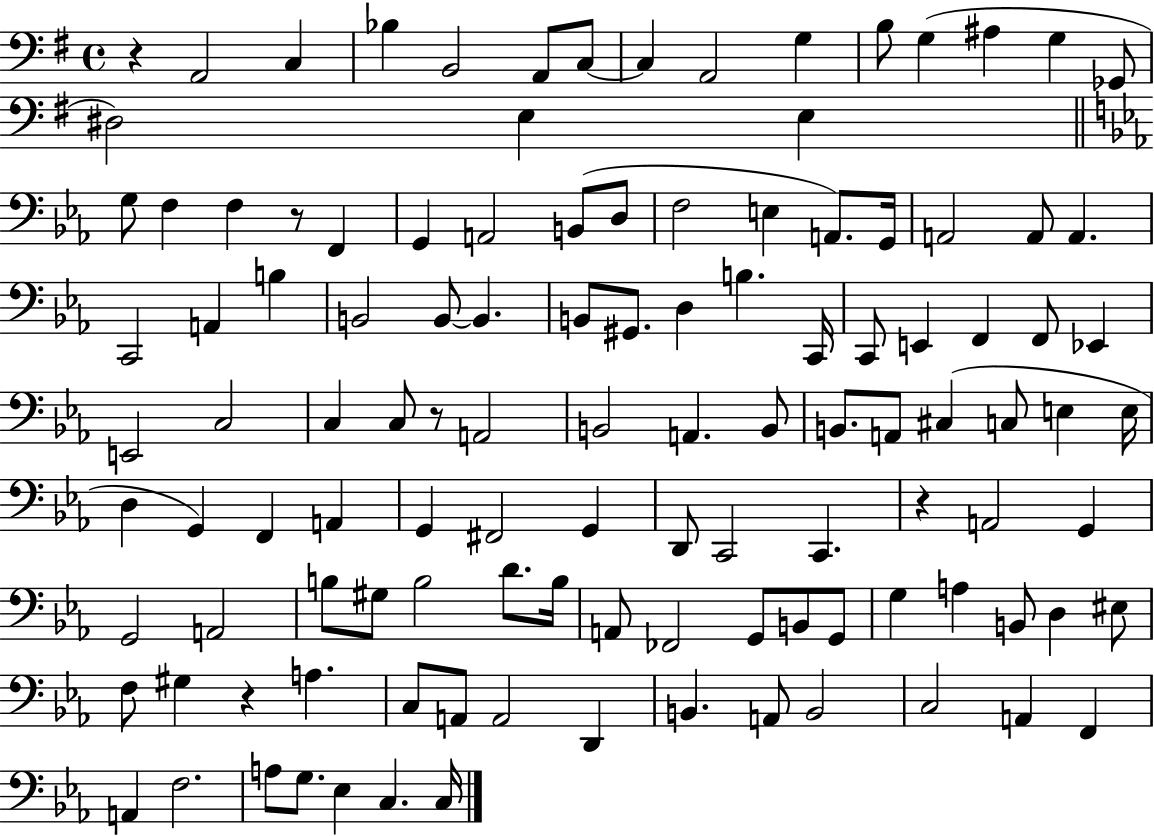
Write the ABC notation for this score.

X:1
T:
M:C
L:1/8
K:G clef=bass
z2 A,,4 C,2 | _B,2 =B,,4 A,, C,- | C,2 A,,4 G,2 | B, (G,2 ^A,2 G,2 _G,, |
^D,4) E,2 E,2 ||
K:Eb clef=bass
G, F,2 F,2 z F,,2 | G,,2 =A,,4 (=B,, D, | F,4 =E,2 =A,,3/2) G,,/2 | =A,,4 =A,, =A,,3 |
C,,4 =A,,2 =B,2 | =B,,4 =B,,- =B,,3 | =B,, ^G,,3/2 D,2 =B,3 C,,/2 | C,, =E,,2 F,,2 F,, _E,,2 |
=E,,4 C,4 | C,2 C, z =A,,4 | =B,,4 =A,,3 =B,, | =B,,3/2 =A,, (^C,2 =C, =E,2 =E,/2 |
D,2 G,,2) F,,2 =A,,2 | G,,2 ^F,,4 G,,2 | D,, C,,4 C,,3 | z2 =A,,4 G,,2 |
G,,4 =A,,4 | =B, ^G, =B,4 D3/2 =B,/2 | =A,, _F,,4 G,, =B,, G,, | G,2 =A,2 =B,, D,2 ^E, |
F, ^G,2 z2 =A,3 | C, =A,, =A,,4 D,,2 | =B,,3 =A,, =B,,4 | C,4 =A,,2 F,,2 |
=A,,2 F,6 | =A, G,3/2 E,2 C,3 C,/2 |]